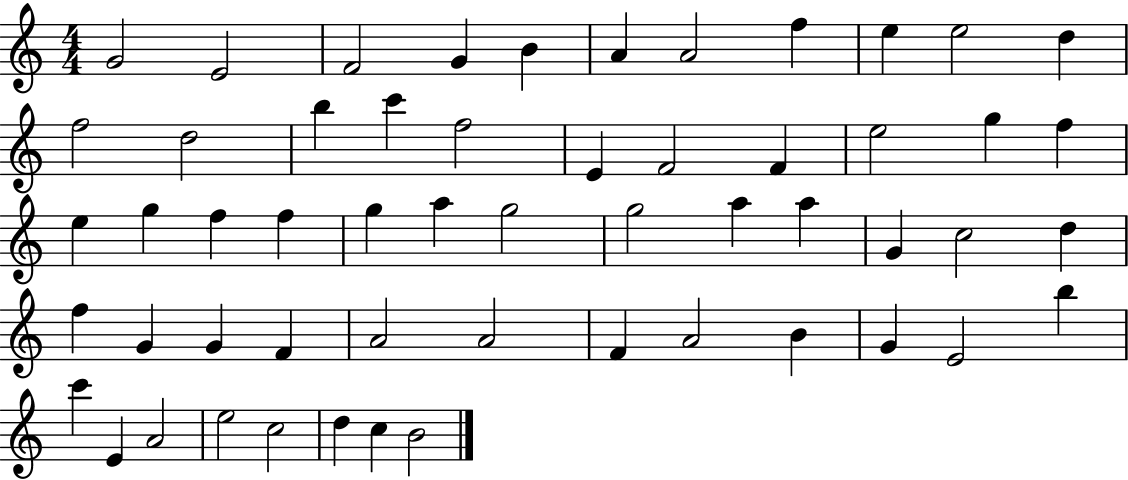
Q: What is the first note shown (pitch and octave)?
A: G4